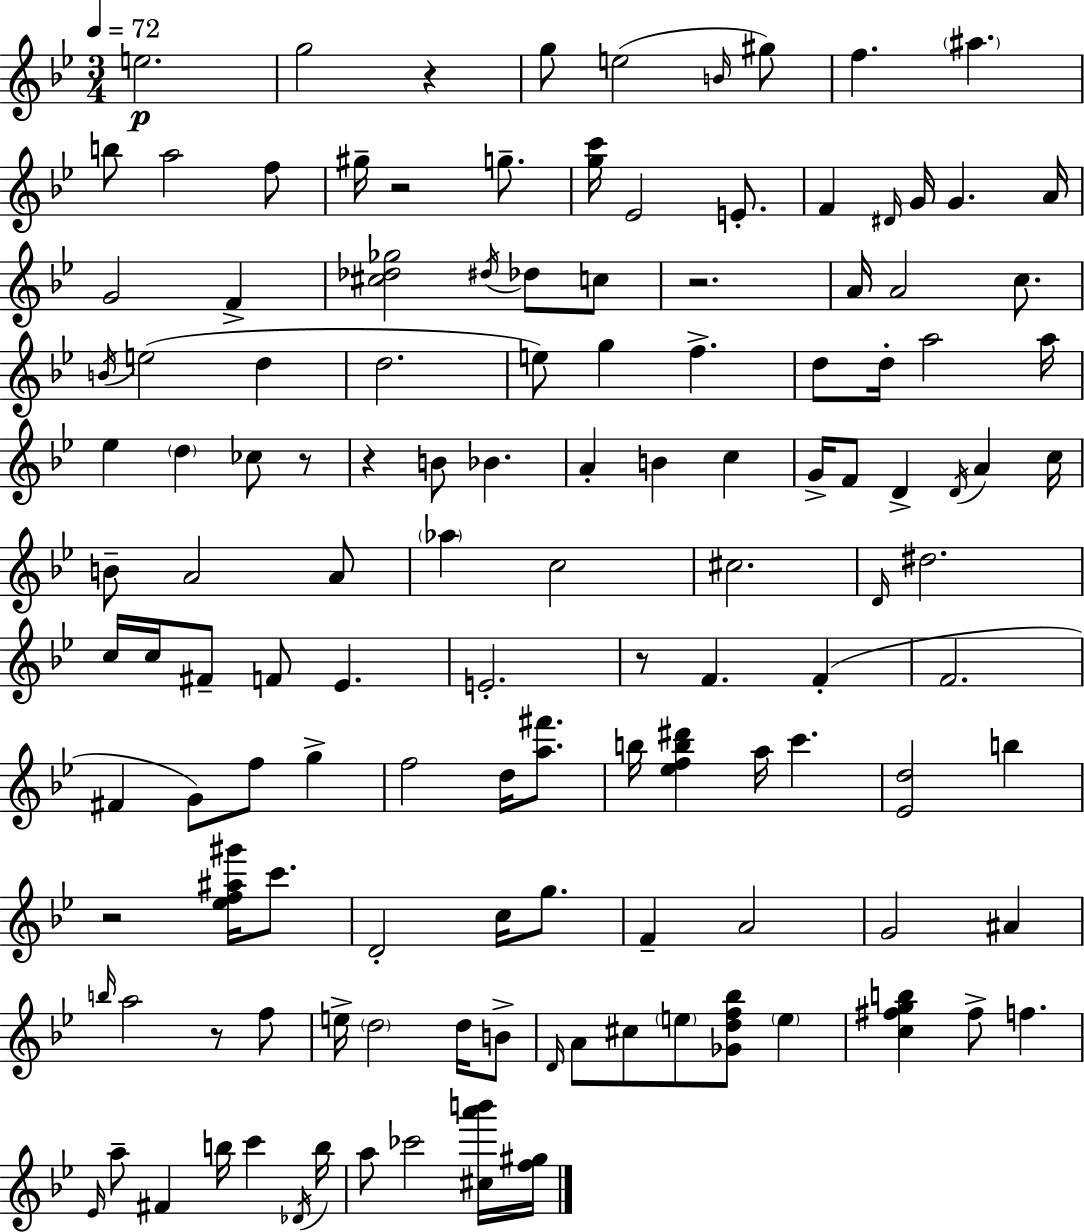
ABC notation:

X:1
T:
M:3/4
L:1/8
Q:1/4=72
K:Bb
!p!=e6 | g4 z2 | g (=e4 {=B/2} ^g) | f3 ^a3 |
=b a4 f | !tenuto!^g/2 z4 !tenuto!=g3/2 | [gc']/2 E4 .=E3/2 | F2 {^D/2} G/2 G3 A/2 |
G4 !accent!F2 | [^c_d_g]4 {/^d/2} _d =c | z6 | A/2 A4 c3/2 |
{/=B/2} (=e4 d2 | d6 | =e) g2 !accent!f3 | d .d/2 a4 a/2 |
e2 d2 _c z | z2 =B _B3 | .A2 =B2 c2 | !accent!G/2 F !accent!D2 {/D/2} A2 c/2 |
!tenuto!=B A4 A | _a2 c4 | ^c6 | {D/2} ^d6 |
c/2 c/2 !tenuto!^F =F E3 | .=E6 | z F3 (.F2 | F6 |
^F2 G) =f !accent!g2 | f4 d/2 [a^f']3/2 | =b/2 [ef=b^d']2 a/2 c'3 | [Ed]4 =b2 |
z4 [ef^a^g']/2 c'3/2 | .D4 c/2 g3/2 | !tenuto!F2 A4 | G4 ^A2 |
{=b/2} a4 z f | !accent!=e/2 d4 d/2 !accent!=B | {D/2} A ^c =e [_Gdfb] =e2 | [c^fg=b]2 !accent!^f =f3 |
{E/2} !tenuto!a ^F2 =b/2 c'2 {/_D/2} =b/2 | a _c'4 [^ca'=b']/2 [f^g]/2 |]